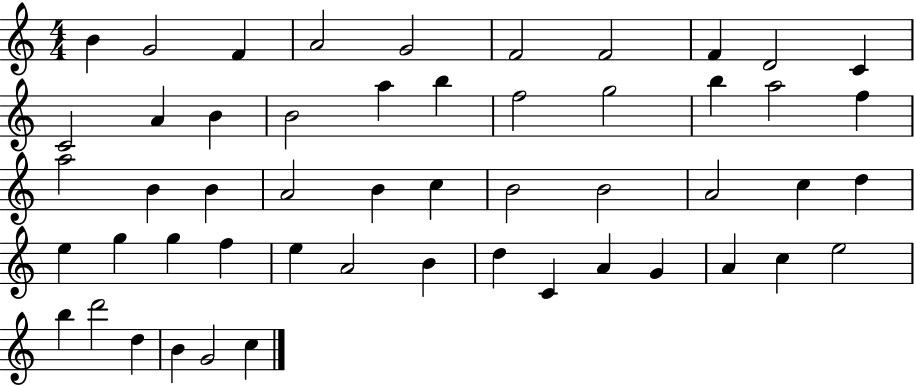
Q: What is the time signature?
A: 4/4